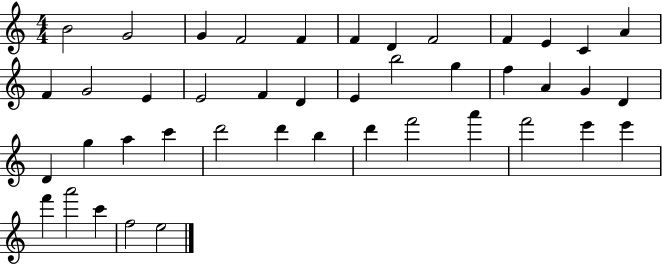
B4/h G4/h G4/q F4/h F4/q F4/q D4/q F4/h F4/q E4/q C4/q A4/q F4/q G4/h E4/q E4/h F4/q D4/q E4/q B5/h G5/q F5/q A4/q G4/q D4/q D4/q G5/q A5/q C6/q D6/h D6/q B5/q D6/q F6/h A6/q F6/h E6/q E6/q F6/q A6/h C6/q F5/h E5/h